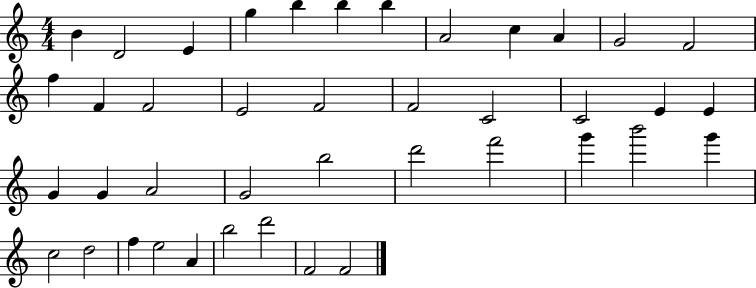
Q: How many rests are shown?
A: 0